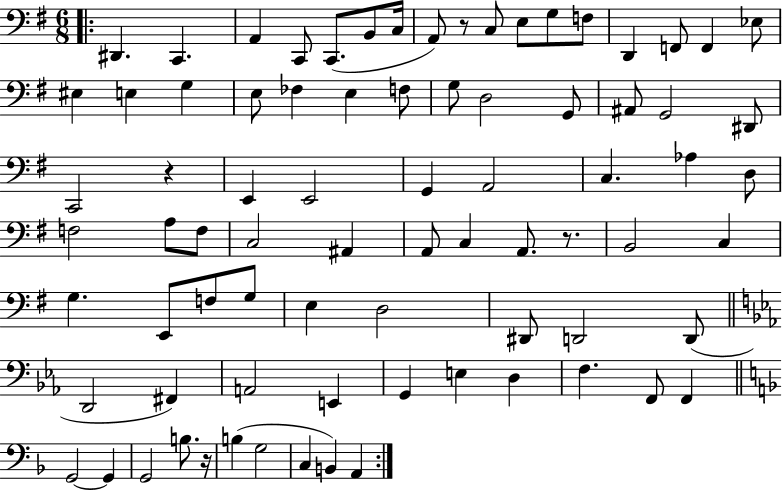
D#2/q. C2/q. A2/q C2/e C2/e. B2/e C3/s A2/e R/e C3/e E3/e G3/e F3/e D2/q F2/e F2/q Eb3/e E#3/q E3/q G3/q E3/e Fb3/q E3/q F3/e G3/e D3/h G2/e A#2/e G2/h D#2/e C2/h R/q E2/q E2/h G2/q A2/h C3/q. Ab3/q D3/e F3/h A3/e F3/e C3/h A#2/q A2/e C3/q A2/e. R/e. B2/h C3/q G3/q. E2/e F3/e G3/e E3/q D3/h D#2/e D2/h D2/e D2/h F#2/q A2/h E2/q G2/q E3/q D3/q F3/q. F2/e F2/q G2/h G2/q G2/h B3/e. R/s B3/q G3/h C3/q B2/q A2/q